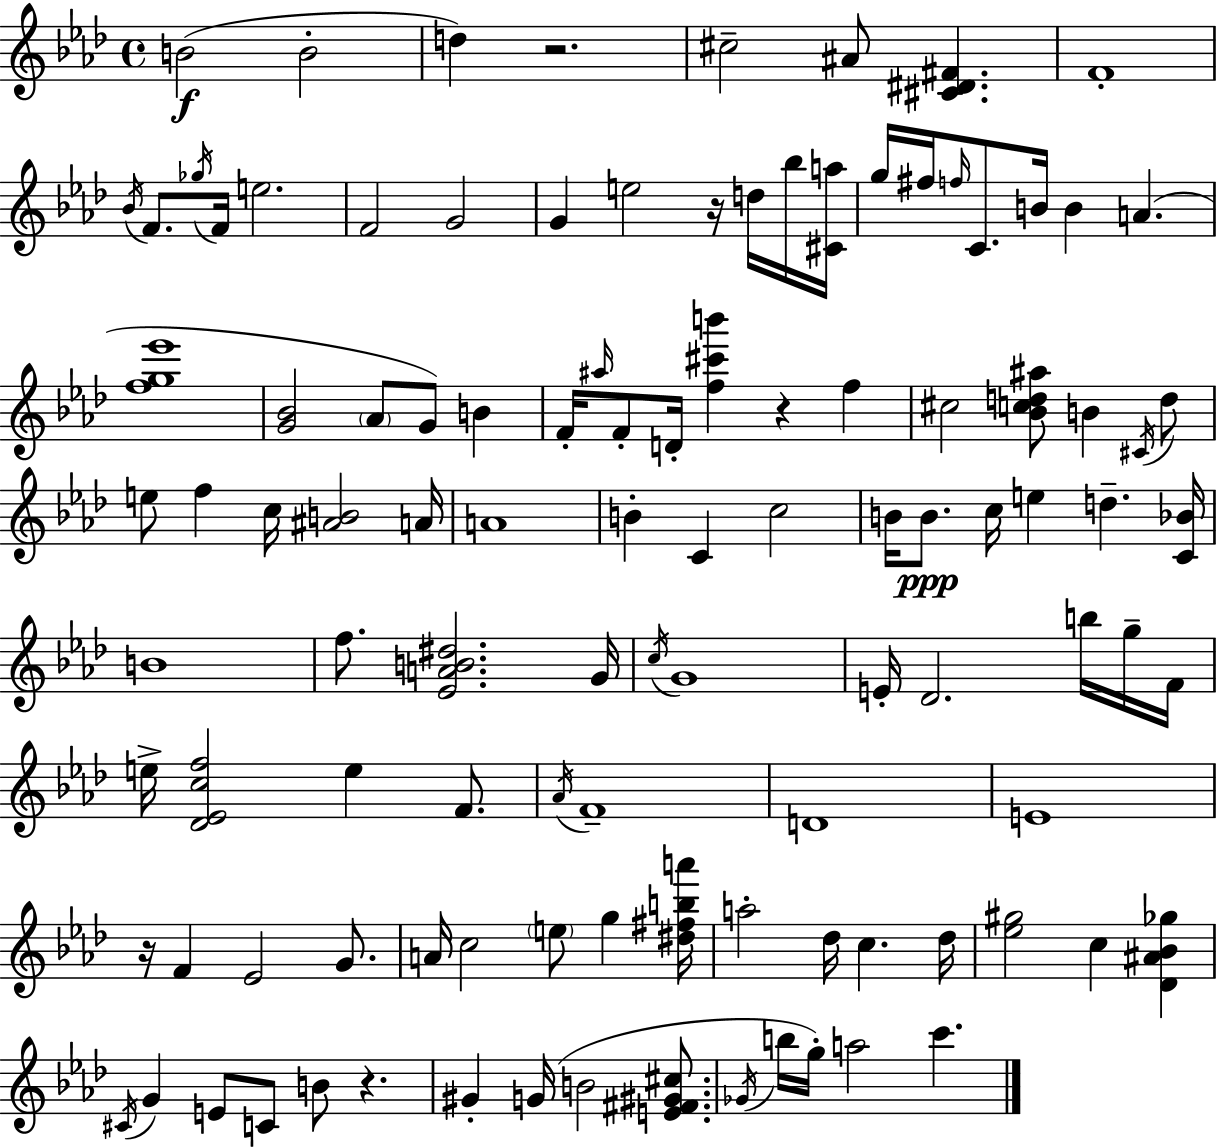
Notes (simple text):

B4/h B4/h D5/q R/h. C#5/h A#4/e [C#4,D#4,F#4]/q. F4/w {Bb4/s} F4/e. {Gb5/s} F4/s E5/h. F4/h G4/h G4/q E5/h R/s D5/s Bb5/s [C#4,A5]/s G5/s F#5/s {F5/s} C4/e. B4/s B4/q A4/q. [F5,G5,Eb6]/w [G4,Bb4]/h Ab4/e G4/e B4/q F4/s {A#5/s} F4/e D4/s [F5,C#6,B6]/q R/q F5/q C#5/h [Bb4,C5,D5,A#5]/e B4/q {C#4/s} D5/e E5/e F5/q C5/s [A#4,B4]/h A4/s A4/w B4/q C4/q C5/h B4/s B4/e. C5/s E5/q D5/q. [C4,Bb4]/s B4/w F5/e. [Eb4,A4,B4,D#5]/h. G4/s {C5/s} G4/w E4/s Db4/h. B5/s G5/s F4/s E5/s [Db4,Eb4,C5,F5]/h E5/q F4/e. {Ab4/s} F4/w D4/w E4/w R/s F4/q Eb4/h G4/e. A4/s C5/h E5/e G5/q [D#5,F#5,B5,A6]/s A5/h Db5/s C5/q. Db5/s [Eb5,G#5]/h C5/q [Db4,A#4,Bb4,Gb5]/q {C#4/s} G4/q E4/e C4/e B4/e R/q. G#4/q G4/s B4/h [E4,F#4,G#4,C#5]/e. {Gb4/s} B5/s G5/s A5/h C6/q.